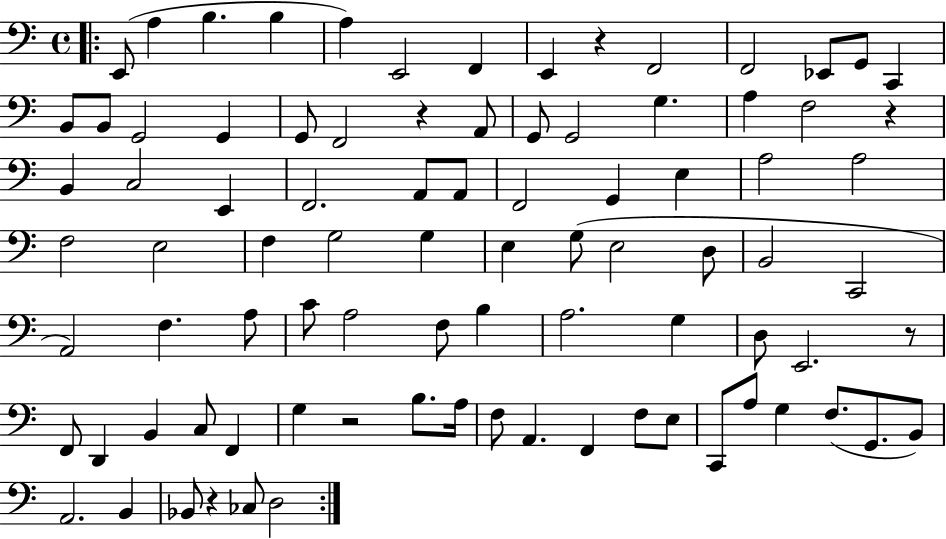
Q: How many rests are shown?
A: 6